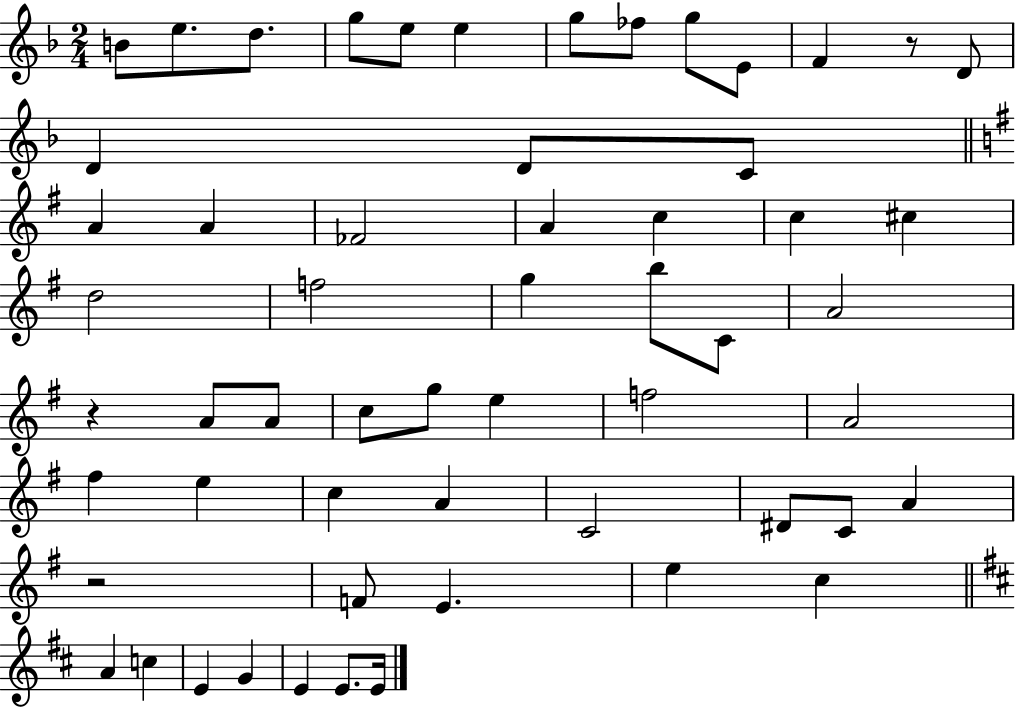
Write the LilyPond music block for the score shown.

{
  \clef treble
  \numericTimeSignature
  \time 2/4
  \key f \major
  b'8 e''8. d''8. | g''8 e''8 e''4 | g''8 fes''8 g''8 e'8 | f'4 r8 d'8 | \break d'4 d'8 c'8 | \bar "||" \break \key g \major a'4 a'4 | fes'2 | a'4 c''4 | c''4 cis''4 | \break d''2 | f''2 | g''4 b''8 c'8 | a'2 | \break r4 a'8 a'8 | c''8 g''8 e''4 | f''2 | a'2 | \break fis''4 e''4 | c''4 a'4 | c'2 | dis'8 c'8 a'4 | \break r2 | f'8 e'4. | e''4 c''4 | \bar "||" \break \key b \minor a'4 c''4 | e'4 g'4 | e'4 e'8. e'16 | \bar "|."
}